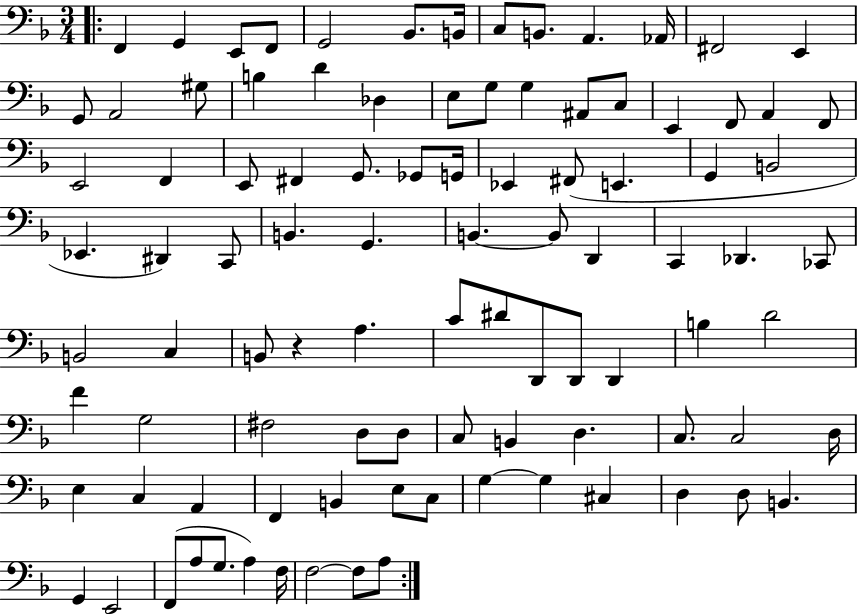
F2/q G2/q E2/e F2/e G2/h Bb2/e. B2/s C3/e B2/e. A2/q. Ab2/s F#2/h E2/q G2/e A2/h G#3/e B3/q D4/q Db3/q E3/e G3/e G3/q A#2/e C3/e E2/q F2/e A2/q F2/e E2/h F2/q E2/e F#2/q G2/e. Gb2/e G2/s Eb2/q F#2/e E2/q. G2/q B2/h Eb2/q. D#2/q C2/e B2/q. G2/q. B2/q. B2/e D2/q C2/q Db2/q. Cb2/e B2/h C3/q B2/e R/q A3/q. C4/e D#4/e D2/e D2/e D2/q B3/q D4/h F4/q G3/h F#3/h D3/e D3/e C3/e B2/q D3/q. C3/e. C3/h D3/s E3/q C3/q A2/q F2/q B2/q E3/e C3/e G3/q G3/q C#3/q D3/q D3/e B2/q. G2/q E2/h F2/e A3/e G3/e. A3/q F3/s F3/h F3/e A3/e